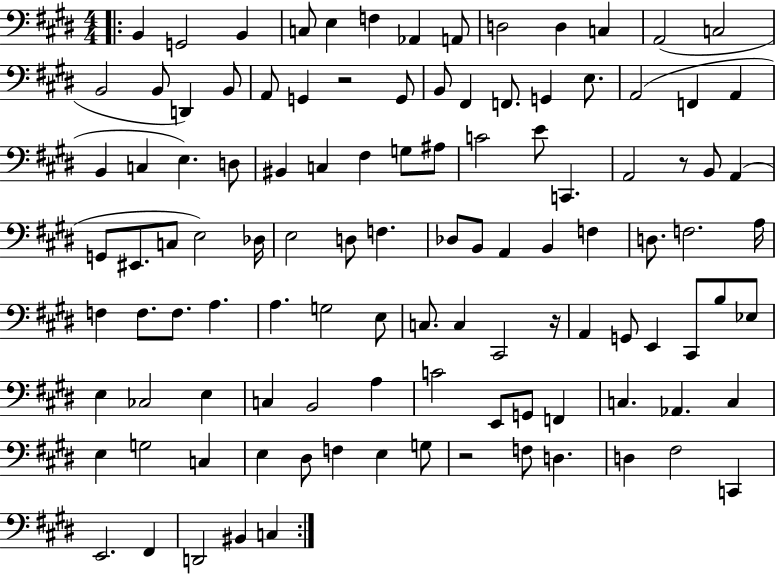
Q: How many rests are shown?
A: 4